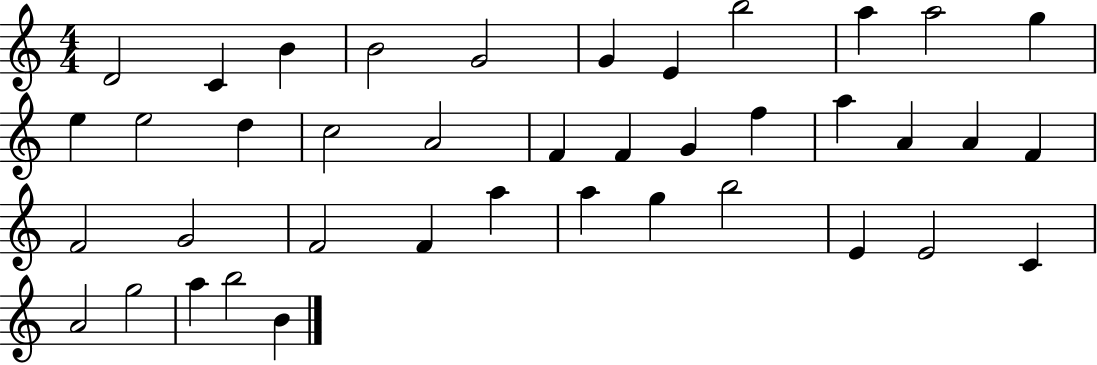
D4/h C4/q B4/q B4/h G4/h G4/q E4/q B5/h A5/q A5/h G5/q E5/q E5/h D5/q C5/h A4/h F4/q F4/q G4/q F5/q A5/q A4/q A4/q F4/q F4/h G4/h F4/h F4/q A5/q A5/q G5/q B5/h E4/q E4/h C4/q A4/h G5/h A5/q B5/h B4/q